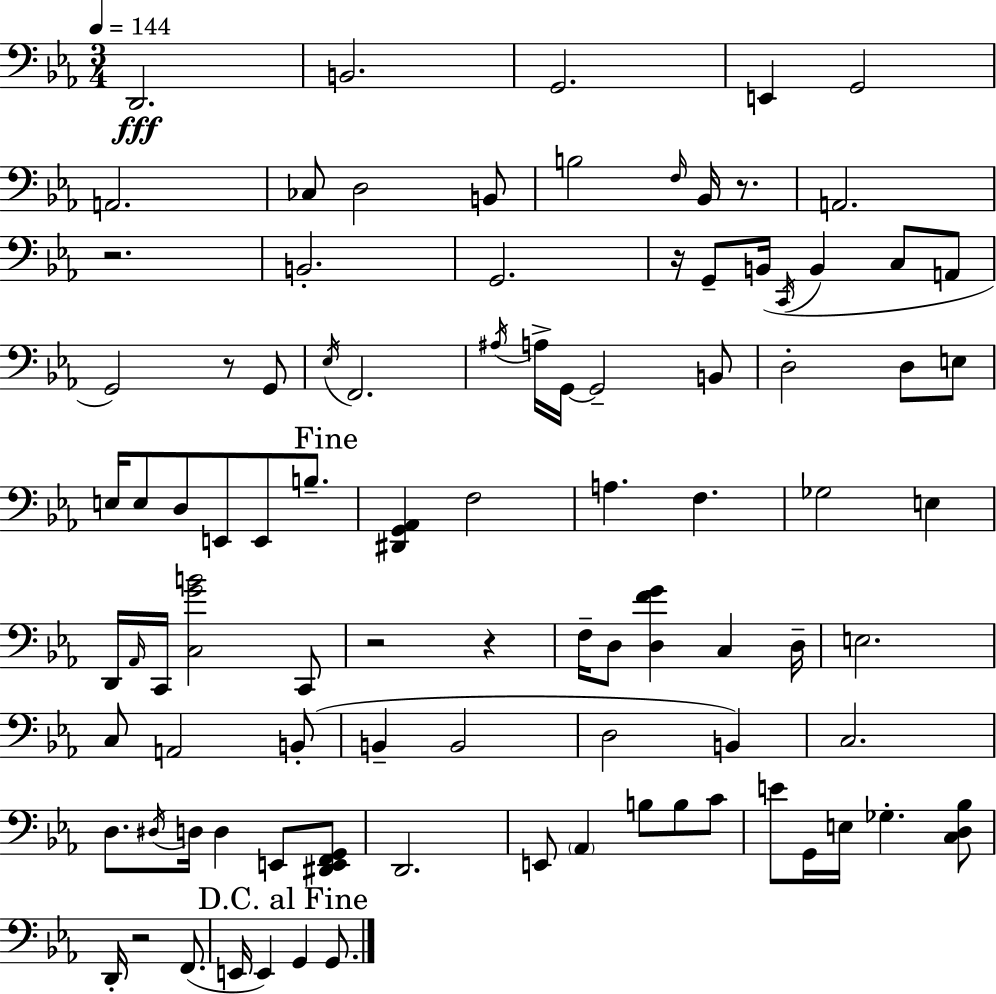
X:1
T:
M:3/4
L:1/8
Q:1/4=144
K:Cm clef=bass
!fff!D,,6 | =B,,6 | G,,6 | =E,,2 G,,4 |
=A,,6 | _C, D,4 =B,, | =B,4 {F,/2} _B,,/2 z3/2 | =A,,6 |
z6 | .=B,,6 | G,,6 | z/2 !tenuto!G,, (=B,,/2 {/C,,/2} =B,,2 C, =A,, |
G,,4) z G,, | {/E,/2} F,,6 | {/^A,/2} !accent!=A,/2 G,,/2- !tenuto!G,,4 =B,, | .D,4 D, =E, |
=E,/2 =E, D, =E,, =E,, !tenuto!=B,3/2 "^Fine"| [^D,,G,,A,,]2 F,4 | =A,3 F,3 | _G,4 =E,2 |
D,,/2 {A,,/2} C,,/2 [C,G=B]4 C,, | z4 z2 | !tenuto!F,/2 D, [D,FG]2 C,2 !tenuto!D,/2 | =E,6 |
C, =A,,4 (.=B,, | !tenuto!=B,,2 =B,,4 | D,4 =B,,2) | C,6 |
D,3/2 {/^D,/2} =D,/2 =D,2 =E,, [^D,,=E,,F,,G,,] | D,,6 | =E,, A,,2 =B, =B, C | =E G,,/2 =E,/2 ._G,3 [C,D,B,] |
.D,,/2 z4 (F,,3/2 | =E,,/2 =E,,2) G,,2 G,,3/2 "^D.C. al Fine"|]